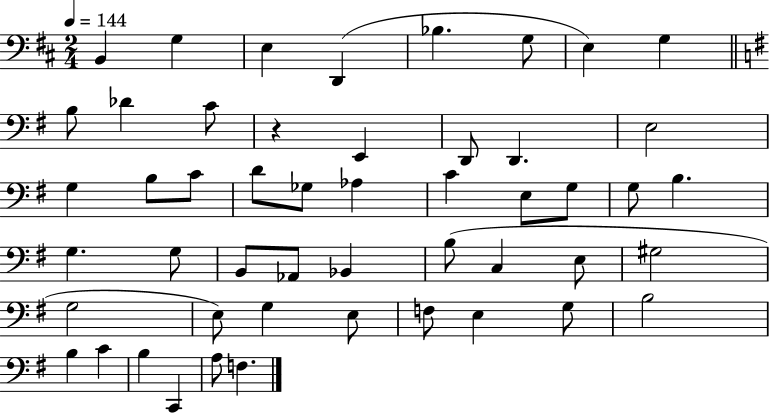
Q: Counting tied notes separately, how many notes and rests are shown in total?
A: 50